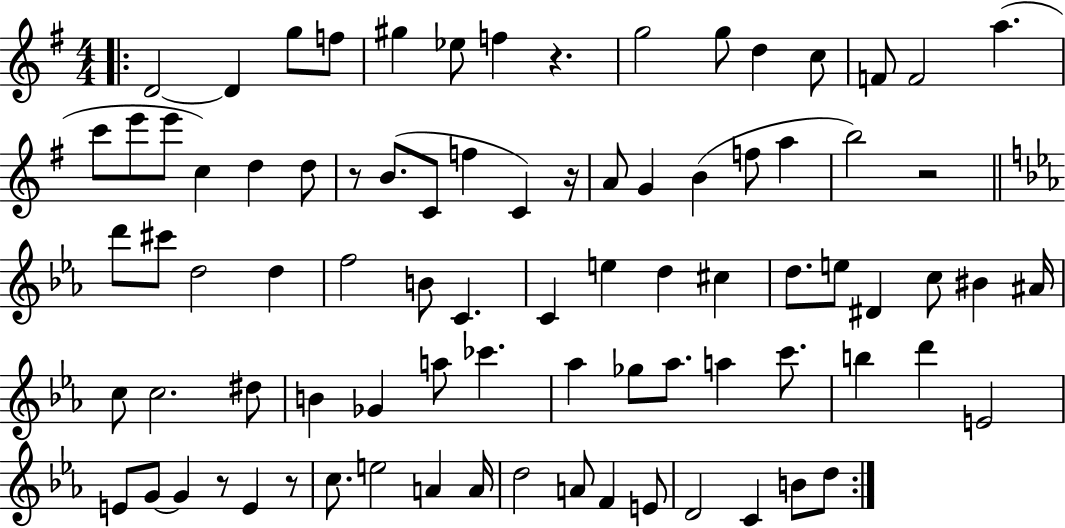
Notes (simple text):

D4/h D4/q G5/e F5/e G#5/q Eb5/e F5/q R/q. G5/h G5/e D5/q C5/e F4/e F4/h A5/q. C6/e E6/e E6/e C5/q D5/q D5/e R/e B4/e. C4/e F5/q C4/q R/s A4/e G4/q B4/q F5/e A5/q B5/h R/h D6/e C#6/e D5/h D5/q F5/h B4/e C4/q. C4/q E5/q D5/q C#5/q D5/e. E5/e D#4/q C5/e B#4/q A#4/s C5/e C5/h. D#5/e B4/q Gb4/q A5/e Cb6/q. Ab5/q Gb5/e Ab5/e. A5/q C6/e. B5/q D6/q E4/h E4/e G4/e G4/q R/e E4/q R/e C5/e. E5/h A4/q A4/s D5/h A4/e F4/q E4/e D4/h C4/q B4/e D5/e